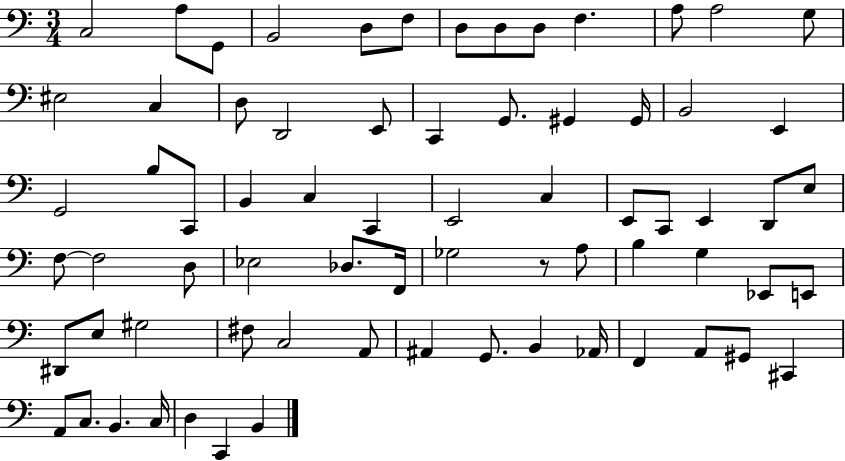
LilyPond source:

{
  \clef bass
  \numericTimeSignature
  \time 3/4
  \key c \major
  c2 a8 g,8 | b,2 d8 f8 | d8 d8 d8 f4. | a8 a2 g8 | \break eis2 c4 | d8 d,2 e,8 | c,4 g,8. gis,4 gis,16 | b,2 e,4 | \break g,2 b8 c,8 | b,4 c4 c,4 | e,2 c4 | e,8 c,8 e,4 d,8 e8 | \break f8~ f2 d8 | ees2 des8. f,16 | ges2 r8 a8 | b4 g4 ees,8 e,8 | \break dis,8 e8 gis2 | fis8 c2 a,8 | ais,4 g,8. b,4 aes,16 | f,4 a,8 gis,8 cis,4 | \break a,8 c8. b,4. c16 | d4 c,4 b,4 | \bar "|."
}